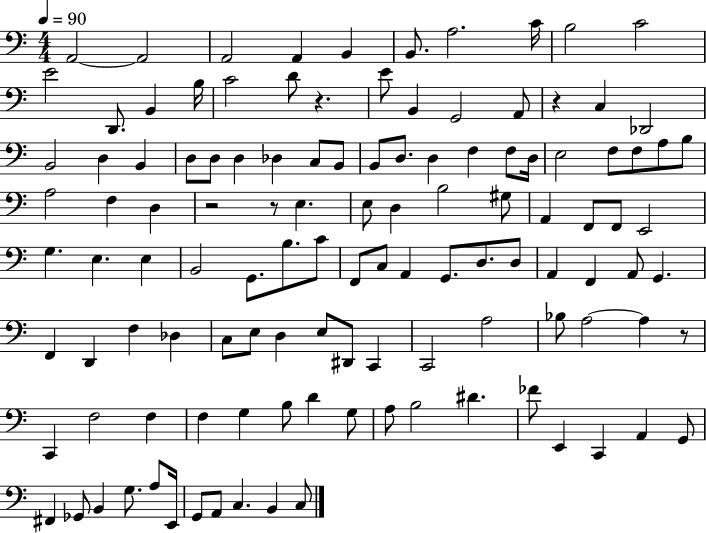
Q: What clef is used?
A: bass